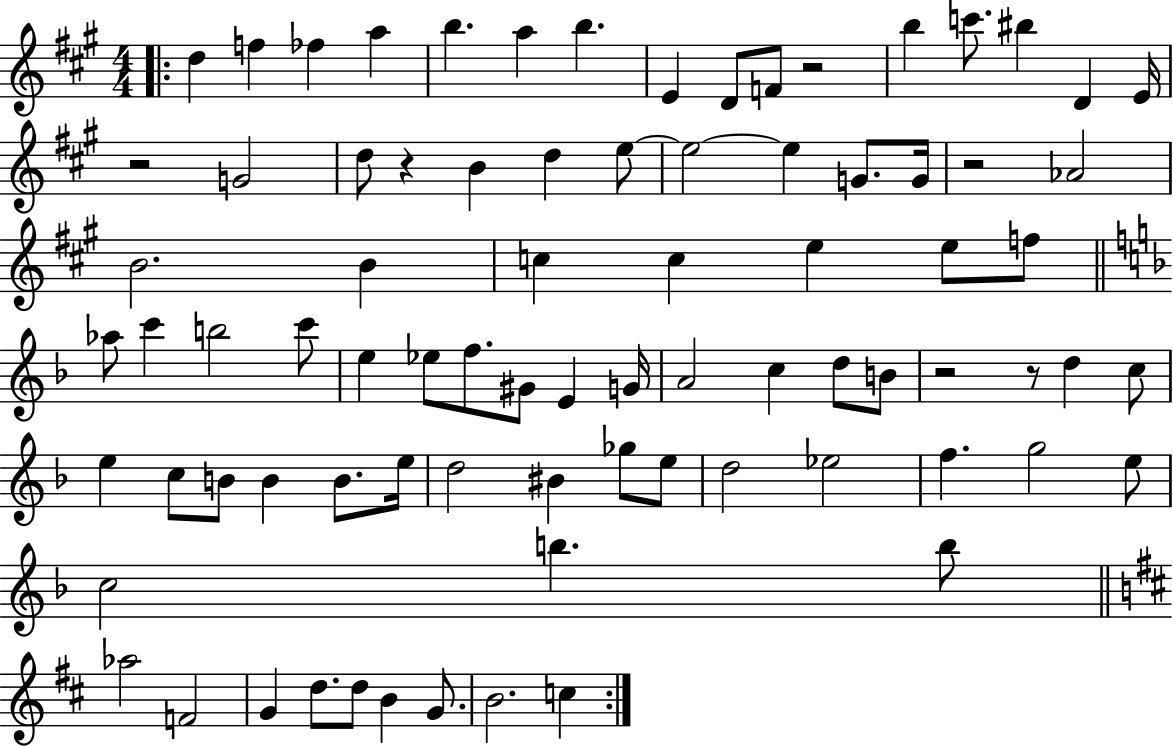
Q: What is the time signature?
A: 4/4